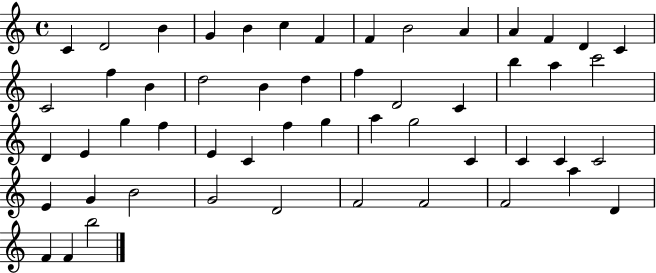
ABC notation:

X:1
T:
M:C
L:1/8
K:C
C2 D4 B2 | G2 B2 c2 F2 | F2 B4 A2 | A2 F2 D2 C2 |
C4 f2 B2 | d4 B2 d2 | f2 D4 C2 | b2 a2 c'4 |
D2 E2 g2 f2 | E2 C2 f2 g2 | a2 g4 C2 | C2 C2 C4 |
E2 G2 B4 | G4 D4 | F4 F4 | F4 a2 D2 |
F2 F2 b4 |]